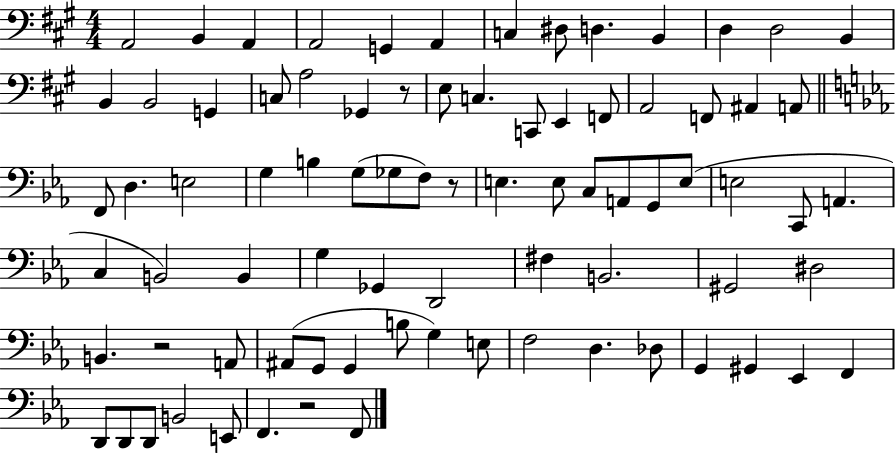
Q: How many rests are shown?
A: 4